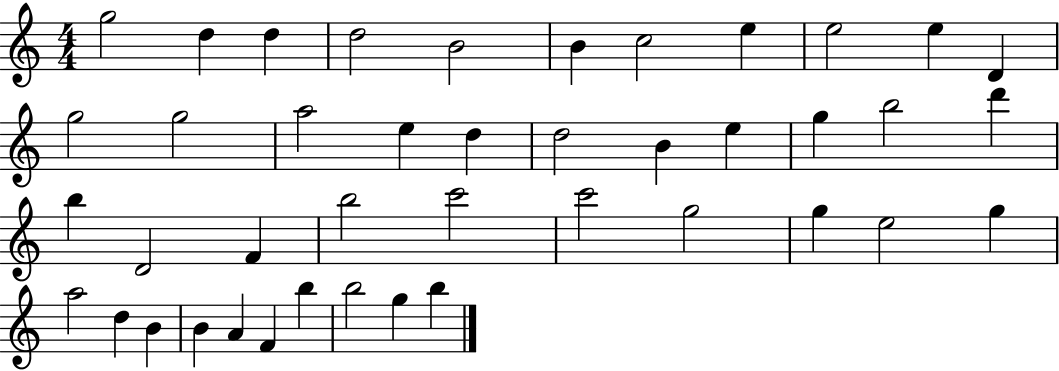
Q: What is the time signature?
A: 4/4